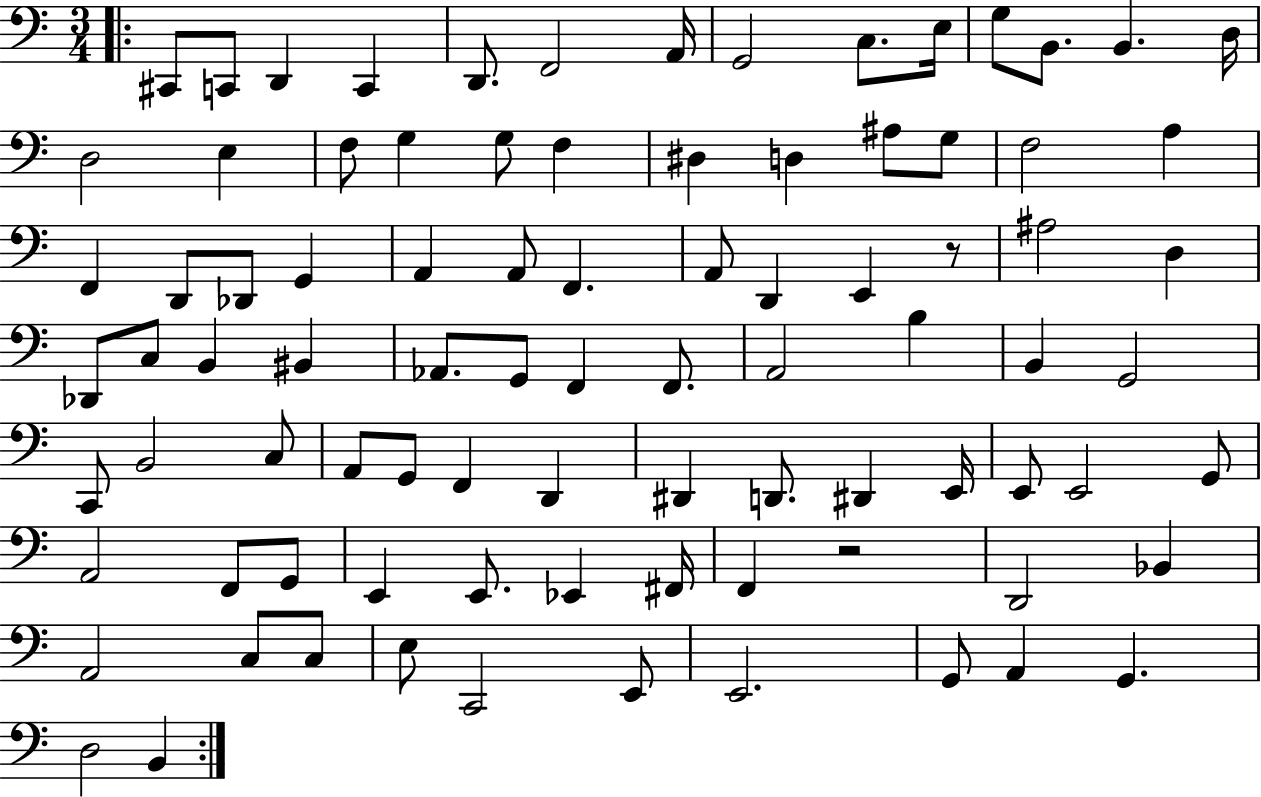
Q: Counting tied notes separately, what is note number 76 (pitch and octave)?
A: C3